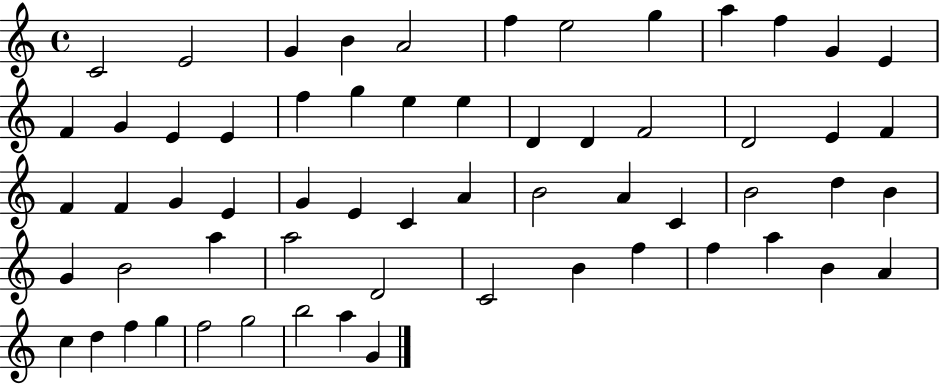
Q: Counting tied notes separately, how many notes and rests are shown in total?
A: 61